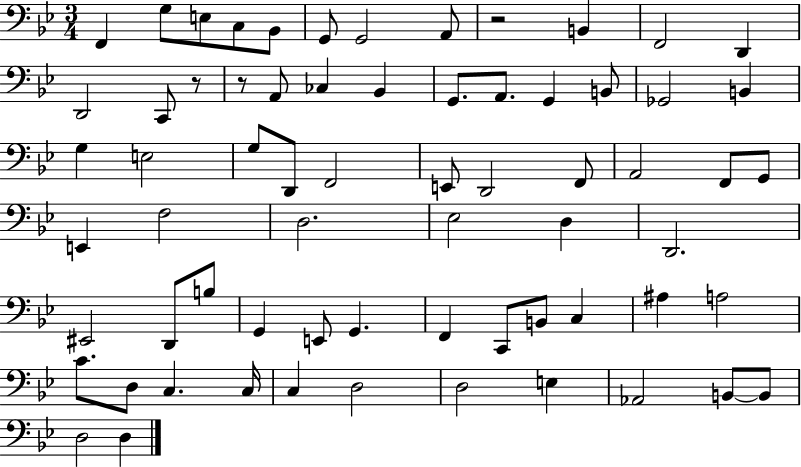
X:1
T:
M:3/4
L:1/8
K:Bb clef=bass
F,,2 G, =E, C, B,, | G,, G,,4 A,, | z4 =B,,2 | F,,4 D,,2 |
D,,4 C,, z | z A,, _C,2 B,,2 | G,,3/2 A,,3/2 G,,2 =B,, | _G,,4 =B,,2 |
G,2 =E,4 | G, D,, F,,4 | =E,, D,,4 F,, | A,,4 F,, G,, |
=E,,2 F,4 | D,6 | E,4 D,2 | D,,6 |
^E,,4 D,, =B, | G,,2 =E,, G,,3 | F,,2 C,, =B,, C,2 | ^A,2 =A,4 |
C3/2 D, C,3 C,/2 | C,2 D,4 | D,4 =E,2 | _A,,4 =B,,- =B,, |
D,4 D,2 |]